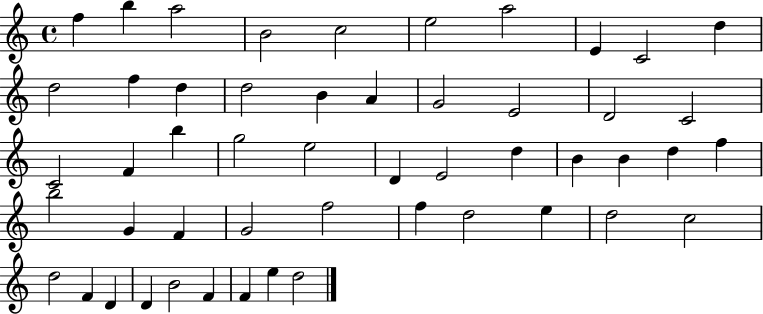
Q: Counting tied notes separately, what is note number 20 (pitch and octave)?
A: C4